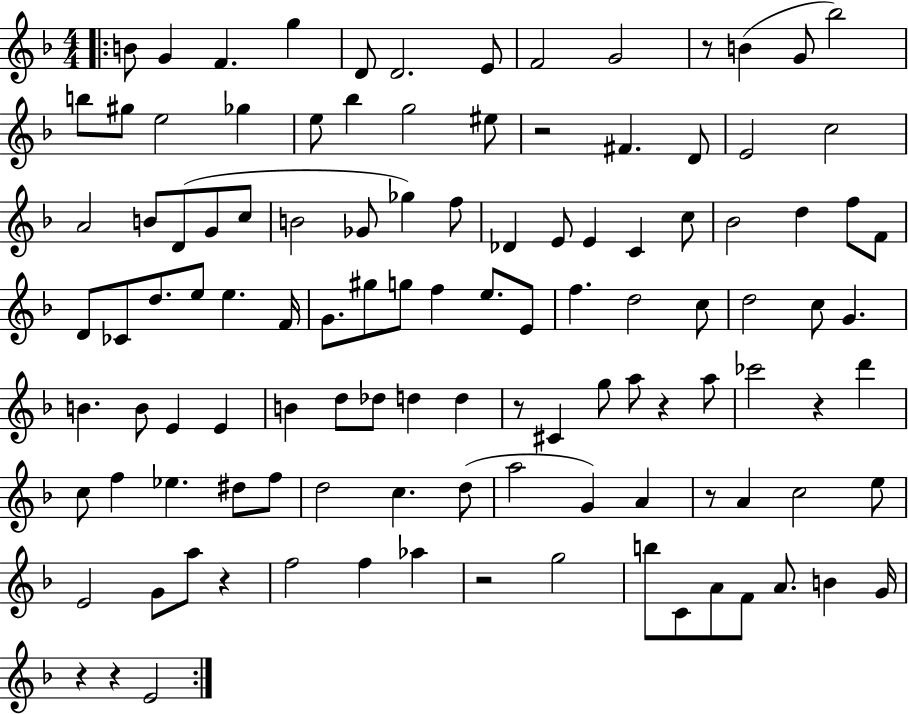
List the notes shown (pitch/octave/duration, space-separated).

B4/e G4/q F4/q. G5/q D4/e D4/h. E4/e F4/h G4/h R/e B4/q G4/e Bb5/h B5/e G#5/e E5/h Gb5/q E5/e Bb5/q G5/h E#5/e R/h F#4/q. D4/e E4/h C5/h A4/h B4/e D4/e G4/e C5/e B4/h Gb4/e Gb5/q F5/e Db4/q E4/e E4/q C4/q C5/e Bb4/h D5/q F5/e F4/e D4/e Cb4/e D5/e. E5/e E5/q. F4/s G4/e. G#5/e G5/e F5/q E5/e. E4/e F5/q. D5/h C5/e D5/h C5/e G4/q. B4/q. B4/e E4/q E4/q B4/q D5/e Db5/e D5/q D5/q R/e C#4/q G5/e A5/e R/q A5/e Cb6/h R/q D6/q C5/e F5/q Eb5/q. D#5/e F5/e D5/h C5/q. D5/e A5/h G4/q A4/q R/e A4/q C5/h E5/e E4/h G4/e A5/e R/q F5/h F5/q Ab5/q R/h G5/h B5/e C4/e A4/e F4/e A4/e. B4/q G4/s R/q R/q E4/h